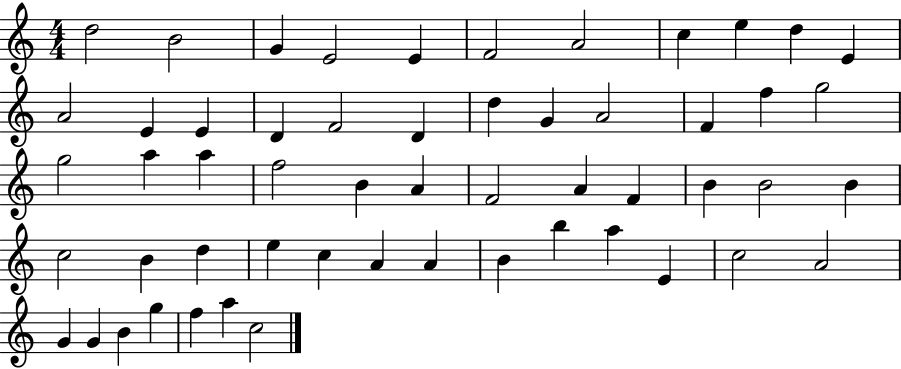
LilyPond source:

{
  \clef treble
  \numericTimeSignature
  \time 4/4
  \key c \major
  d''2 b'2 | g'4 e'2 e'4 | f'2 a'2 | c''4 e''4 d''4 e'4 | \break a'2 e'4 e'4 | d'4 f'2 d'4 | d''4 g'4 a'2 | f'4 f''4 g''2 | \break g''2 a''4 a''4 | f''2 b'4 a'4 | f'2 a'4 f'4 | b'4 b'2 b'4 | \break c''2 b'4 d''4 | e''4 c''4 a'4 a'4 | b'4 b''4 a''4 e'4 | c''2 a'2 | \break g'4 g'4 b'4 g''4 | f''4 a''4 c''2 | \bar "|."
}